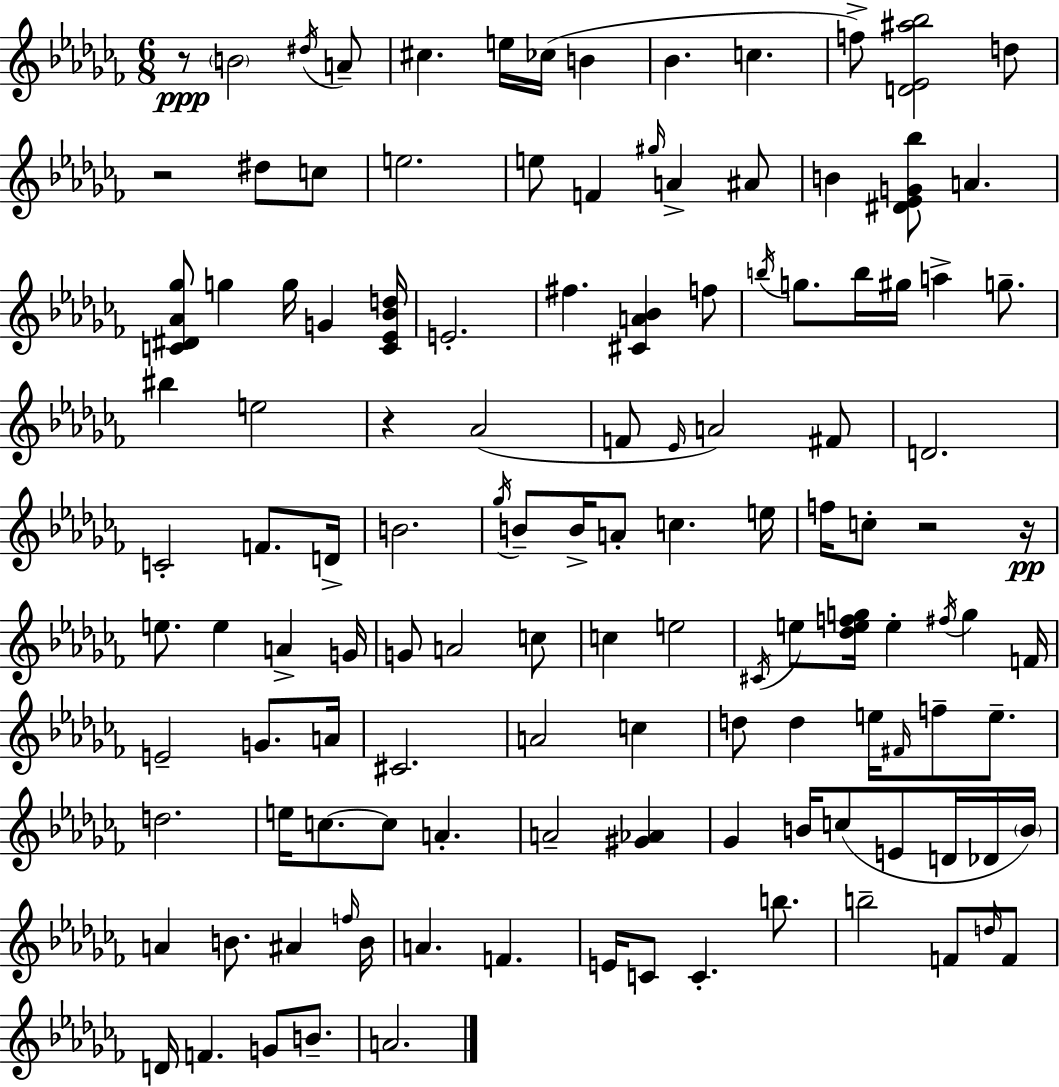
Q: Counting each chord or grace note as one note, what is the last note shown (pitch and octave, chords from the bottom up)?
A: A4